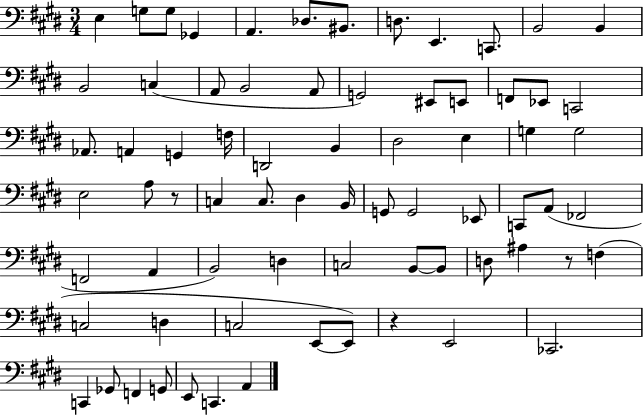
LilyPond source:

{
  \clef bass
  \numericTimeSignature
  \time 3/4
  \key e \major
  e4 g8 g8 ges,4 | a,4. des8. bis,8. | d8. e,4. c,8. | b,2 b,4 | \break b,2 c4( | a,8 b,2 a,8 | g,2) eis,8 e,8 | f,8 ees,8 c,2 | \break aes,8. a,4 g,4 f16 | d,2 b,4 | dis2 e4 | g4 g2 | \break e2 a8 r8 | c4 c8. dis4 b,16 | g,8 g,2 ees,8 | c,8 a,8( fes,2 | \break f,2 a,4 | b,2) d4 | c2 b,8~ b,8 | d8 ais4 r8 f4( | \break c2 d4 | c2 e,8~ e,8) | r4 e,2 | ces,2. | \break c,4 ges,8 f,4 g,8 | e,8 c,4. a,4 | \bar "|."
}